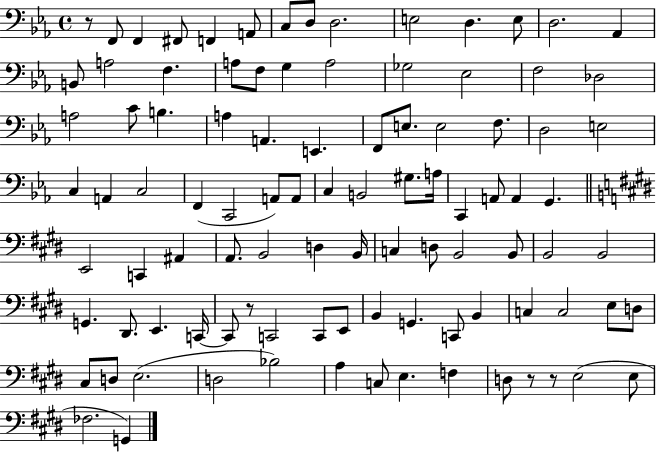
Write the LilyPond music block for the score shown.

{
  \clef bass
  \time 4/4
  \defaultTimeSignature
  \key ees \major
  r8 f,8 f,4 fis,8 f,4 a,8 | c8 d8 d2. | e2 d4. e8 | d2. aes,4 | \break b,8 a2 f4. | a8 f8 g4 a2 | ges2 ees2 | f2 des2 | \break a2 c'8 b4. | a4 a,4. e,4. | f,8 e8. e2 f8. | d2 e2 | \break c4 a,4 c2 | f,4( c,2 a,8) a,8 | c4 b,2 gis8. a16 | c,4 a,8 a,4 g,4. | \break \bar "||" \break \key e \major e,2 c,4 ais,4 | a,8. b,2 d4 b,16 | c4 d8 b,2 b,8 | b,2 b,2 | \break g,4. dis,8. e,4. c,16~ | c,8 r8 c,2 c,8 e,8 | b,4 g,4. c,8 b,4 | c4 c2 e8 d8 | \break cis8 d8 e2.( | d2 bes2) | a4 c8 e4. f4 | d8 r8 r8 e2( e8 | \break fes2. g,4) | \bar "|."
}